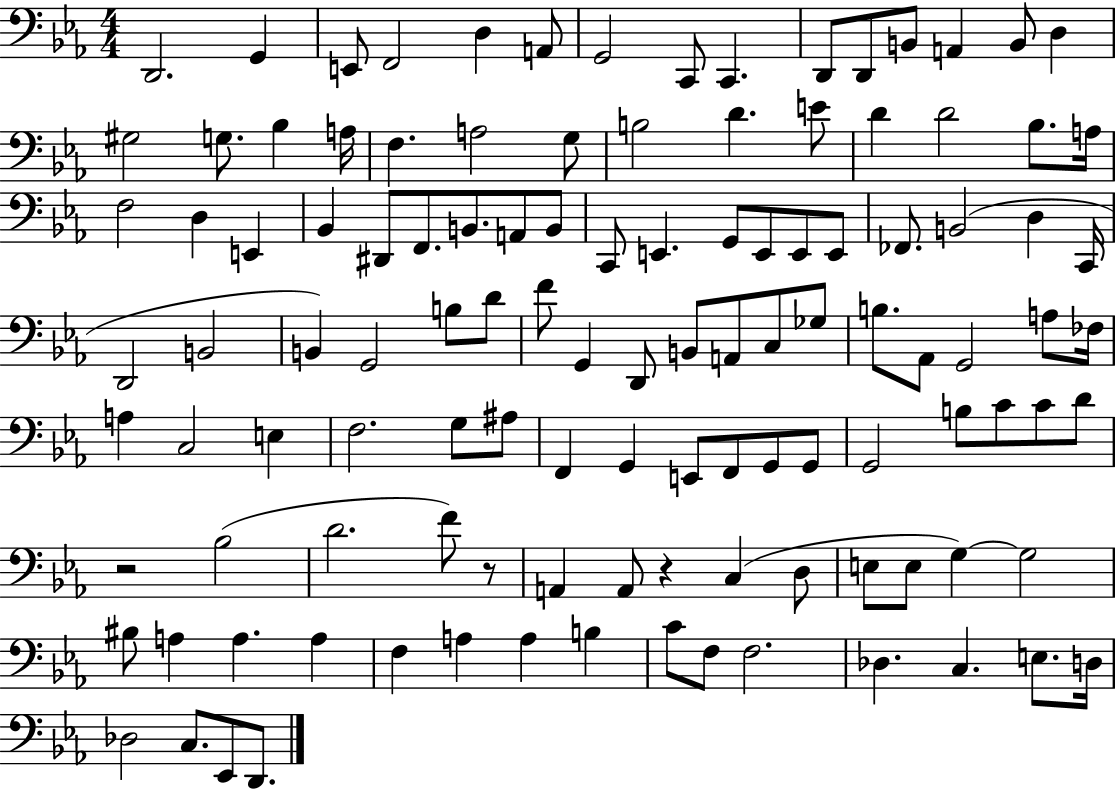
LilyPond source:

{
  \clef bass
  \numericTimeSignature
  \time 4/4
  \key ees \major
  d,2. g,4 | e,8 f,2 d4 a,8 | g,2 c,8 c,4. | d,8 d,8 b,8 a,4 b,8 d4 | \break gis2 g8. bes4 a16 | f4. a2 g8 | b2 d'4. e'8 | d'4 d'2 bes8. a16 | \break f2 d4 e,4 | bes,4 dis,8 f,8. b,8. a,8 b,8 | c,8 e,4. g,8 e,8 e,8 e,8 | fes,8. b,2( d4 c,16 | \break d,2 b,2 | b,4) g,2 b8 d'8 | f'8 g,4 d,8 b,8 a,8 c8 ges8 | b8. aes,8 g,2 a8 fes16 | \break a4 c2 e4 | f2. g8 ais8 | f,4 g,4 e,8 f,8 g,8 g,8 | g,2 b8 c'8 c'8 d'8 | \break r2 bes2( | d'2. f'8) r8 | a,4 a,8 r4 c4( d8 | e8 e8 g4~) g2 | \break bis8 a4 a4. a4 | f4 a4 a4 b4 | c'8 f8 f2. | des4. c4. e8. d16 | \break des2 c8. ees,8 d,8. | \bar "|."
}